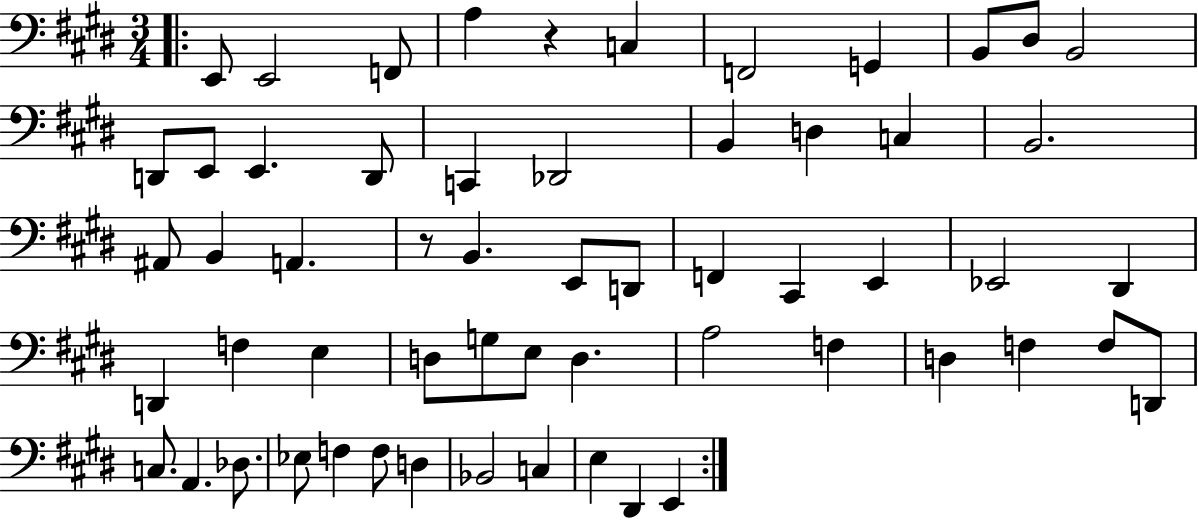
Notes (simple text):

E2/e E2/h F2/e A3/q R/q C3/q F2/h G2/q B2/e D#3/e B2/h D2/e E2/e E2/q. D2/e C2/q Db2/h B2/q D3/q C3/q B2/h. A#2/e B2/q A2/q. R/e B2/q. E2/e D2/e F2/q C#2/q E2/q Eb2/h D#2/q D2/q F3/q E3/q D3/e G3/e E3/e D3/q. A3/h F3/q D3/q F3/q F3/e D2/e C3/e. A2/q. Db3/e. Eb3/e F3/q F3/e D3/q Bb2/h C3/q E3/q D#2/q E2/q